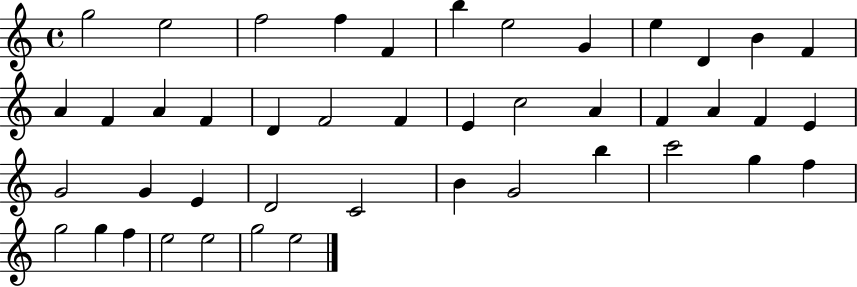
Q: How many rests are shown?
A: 0